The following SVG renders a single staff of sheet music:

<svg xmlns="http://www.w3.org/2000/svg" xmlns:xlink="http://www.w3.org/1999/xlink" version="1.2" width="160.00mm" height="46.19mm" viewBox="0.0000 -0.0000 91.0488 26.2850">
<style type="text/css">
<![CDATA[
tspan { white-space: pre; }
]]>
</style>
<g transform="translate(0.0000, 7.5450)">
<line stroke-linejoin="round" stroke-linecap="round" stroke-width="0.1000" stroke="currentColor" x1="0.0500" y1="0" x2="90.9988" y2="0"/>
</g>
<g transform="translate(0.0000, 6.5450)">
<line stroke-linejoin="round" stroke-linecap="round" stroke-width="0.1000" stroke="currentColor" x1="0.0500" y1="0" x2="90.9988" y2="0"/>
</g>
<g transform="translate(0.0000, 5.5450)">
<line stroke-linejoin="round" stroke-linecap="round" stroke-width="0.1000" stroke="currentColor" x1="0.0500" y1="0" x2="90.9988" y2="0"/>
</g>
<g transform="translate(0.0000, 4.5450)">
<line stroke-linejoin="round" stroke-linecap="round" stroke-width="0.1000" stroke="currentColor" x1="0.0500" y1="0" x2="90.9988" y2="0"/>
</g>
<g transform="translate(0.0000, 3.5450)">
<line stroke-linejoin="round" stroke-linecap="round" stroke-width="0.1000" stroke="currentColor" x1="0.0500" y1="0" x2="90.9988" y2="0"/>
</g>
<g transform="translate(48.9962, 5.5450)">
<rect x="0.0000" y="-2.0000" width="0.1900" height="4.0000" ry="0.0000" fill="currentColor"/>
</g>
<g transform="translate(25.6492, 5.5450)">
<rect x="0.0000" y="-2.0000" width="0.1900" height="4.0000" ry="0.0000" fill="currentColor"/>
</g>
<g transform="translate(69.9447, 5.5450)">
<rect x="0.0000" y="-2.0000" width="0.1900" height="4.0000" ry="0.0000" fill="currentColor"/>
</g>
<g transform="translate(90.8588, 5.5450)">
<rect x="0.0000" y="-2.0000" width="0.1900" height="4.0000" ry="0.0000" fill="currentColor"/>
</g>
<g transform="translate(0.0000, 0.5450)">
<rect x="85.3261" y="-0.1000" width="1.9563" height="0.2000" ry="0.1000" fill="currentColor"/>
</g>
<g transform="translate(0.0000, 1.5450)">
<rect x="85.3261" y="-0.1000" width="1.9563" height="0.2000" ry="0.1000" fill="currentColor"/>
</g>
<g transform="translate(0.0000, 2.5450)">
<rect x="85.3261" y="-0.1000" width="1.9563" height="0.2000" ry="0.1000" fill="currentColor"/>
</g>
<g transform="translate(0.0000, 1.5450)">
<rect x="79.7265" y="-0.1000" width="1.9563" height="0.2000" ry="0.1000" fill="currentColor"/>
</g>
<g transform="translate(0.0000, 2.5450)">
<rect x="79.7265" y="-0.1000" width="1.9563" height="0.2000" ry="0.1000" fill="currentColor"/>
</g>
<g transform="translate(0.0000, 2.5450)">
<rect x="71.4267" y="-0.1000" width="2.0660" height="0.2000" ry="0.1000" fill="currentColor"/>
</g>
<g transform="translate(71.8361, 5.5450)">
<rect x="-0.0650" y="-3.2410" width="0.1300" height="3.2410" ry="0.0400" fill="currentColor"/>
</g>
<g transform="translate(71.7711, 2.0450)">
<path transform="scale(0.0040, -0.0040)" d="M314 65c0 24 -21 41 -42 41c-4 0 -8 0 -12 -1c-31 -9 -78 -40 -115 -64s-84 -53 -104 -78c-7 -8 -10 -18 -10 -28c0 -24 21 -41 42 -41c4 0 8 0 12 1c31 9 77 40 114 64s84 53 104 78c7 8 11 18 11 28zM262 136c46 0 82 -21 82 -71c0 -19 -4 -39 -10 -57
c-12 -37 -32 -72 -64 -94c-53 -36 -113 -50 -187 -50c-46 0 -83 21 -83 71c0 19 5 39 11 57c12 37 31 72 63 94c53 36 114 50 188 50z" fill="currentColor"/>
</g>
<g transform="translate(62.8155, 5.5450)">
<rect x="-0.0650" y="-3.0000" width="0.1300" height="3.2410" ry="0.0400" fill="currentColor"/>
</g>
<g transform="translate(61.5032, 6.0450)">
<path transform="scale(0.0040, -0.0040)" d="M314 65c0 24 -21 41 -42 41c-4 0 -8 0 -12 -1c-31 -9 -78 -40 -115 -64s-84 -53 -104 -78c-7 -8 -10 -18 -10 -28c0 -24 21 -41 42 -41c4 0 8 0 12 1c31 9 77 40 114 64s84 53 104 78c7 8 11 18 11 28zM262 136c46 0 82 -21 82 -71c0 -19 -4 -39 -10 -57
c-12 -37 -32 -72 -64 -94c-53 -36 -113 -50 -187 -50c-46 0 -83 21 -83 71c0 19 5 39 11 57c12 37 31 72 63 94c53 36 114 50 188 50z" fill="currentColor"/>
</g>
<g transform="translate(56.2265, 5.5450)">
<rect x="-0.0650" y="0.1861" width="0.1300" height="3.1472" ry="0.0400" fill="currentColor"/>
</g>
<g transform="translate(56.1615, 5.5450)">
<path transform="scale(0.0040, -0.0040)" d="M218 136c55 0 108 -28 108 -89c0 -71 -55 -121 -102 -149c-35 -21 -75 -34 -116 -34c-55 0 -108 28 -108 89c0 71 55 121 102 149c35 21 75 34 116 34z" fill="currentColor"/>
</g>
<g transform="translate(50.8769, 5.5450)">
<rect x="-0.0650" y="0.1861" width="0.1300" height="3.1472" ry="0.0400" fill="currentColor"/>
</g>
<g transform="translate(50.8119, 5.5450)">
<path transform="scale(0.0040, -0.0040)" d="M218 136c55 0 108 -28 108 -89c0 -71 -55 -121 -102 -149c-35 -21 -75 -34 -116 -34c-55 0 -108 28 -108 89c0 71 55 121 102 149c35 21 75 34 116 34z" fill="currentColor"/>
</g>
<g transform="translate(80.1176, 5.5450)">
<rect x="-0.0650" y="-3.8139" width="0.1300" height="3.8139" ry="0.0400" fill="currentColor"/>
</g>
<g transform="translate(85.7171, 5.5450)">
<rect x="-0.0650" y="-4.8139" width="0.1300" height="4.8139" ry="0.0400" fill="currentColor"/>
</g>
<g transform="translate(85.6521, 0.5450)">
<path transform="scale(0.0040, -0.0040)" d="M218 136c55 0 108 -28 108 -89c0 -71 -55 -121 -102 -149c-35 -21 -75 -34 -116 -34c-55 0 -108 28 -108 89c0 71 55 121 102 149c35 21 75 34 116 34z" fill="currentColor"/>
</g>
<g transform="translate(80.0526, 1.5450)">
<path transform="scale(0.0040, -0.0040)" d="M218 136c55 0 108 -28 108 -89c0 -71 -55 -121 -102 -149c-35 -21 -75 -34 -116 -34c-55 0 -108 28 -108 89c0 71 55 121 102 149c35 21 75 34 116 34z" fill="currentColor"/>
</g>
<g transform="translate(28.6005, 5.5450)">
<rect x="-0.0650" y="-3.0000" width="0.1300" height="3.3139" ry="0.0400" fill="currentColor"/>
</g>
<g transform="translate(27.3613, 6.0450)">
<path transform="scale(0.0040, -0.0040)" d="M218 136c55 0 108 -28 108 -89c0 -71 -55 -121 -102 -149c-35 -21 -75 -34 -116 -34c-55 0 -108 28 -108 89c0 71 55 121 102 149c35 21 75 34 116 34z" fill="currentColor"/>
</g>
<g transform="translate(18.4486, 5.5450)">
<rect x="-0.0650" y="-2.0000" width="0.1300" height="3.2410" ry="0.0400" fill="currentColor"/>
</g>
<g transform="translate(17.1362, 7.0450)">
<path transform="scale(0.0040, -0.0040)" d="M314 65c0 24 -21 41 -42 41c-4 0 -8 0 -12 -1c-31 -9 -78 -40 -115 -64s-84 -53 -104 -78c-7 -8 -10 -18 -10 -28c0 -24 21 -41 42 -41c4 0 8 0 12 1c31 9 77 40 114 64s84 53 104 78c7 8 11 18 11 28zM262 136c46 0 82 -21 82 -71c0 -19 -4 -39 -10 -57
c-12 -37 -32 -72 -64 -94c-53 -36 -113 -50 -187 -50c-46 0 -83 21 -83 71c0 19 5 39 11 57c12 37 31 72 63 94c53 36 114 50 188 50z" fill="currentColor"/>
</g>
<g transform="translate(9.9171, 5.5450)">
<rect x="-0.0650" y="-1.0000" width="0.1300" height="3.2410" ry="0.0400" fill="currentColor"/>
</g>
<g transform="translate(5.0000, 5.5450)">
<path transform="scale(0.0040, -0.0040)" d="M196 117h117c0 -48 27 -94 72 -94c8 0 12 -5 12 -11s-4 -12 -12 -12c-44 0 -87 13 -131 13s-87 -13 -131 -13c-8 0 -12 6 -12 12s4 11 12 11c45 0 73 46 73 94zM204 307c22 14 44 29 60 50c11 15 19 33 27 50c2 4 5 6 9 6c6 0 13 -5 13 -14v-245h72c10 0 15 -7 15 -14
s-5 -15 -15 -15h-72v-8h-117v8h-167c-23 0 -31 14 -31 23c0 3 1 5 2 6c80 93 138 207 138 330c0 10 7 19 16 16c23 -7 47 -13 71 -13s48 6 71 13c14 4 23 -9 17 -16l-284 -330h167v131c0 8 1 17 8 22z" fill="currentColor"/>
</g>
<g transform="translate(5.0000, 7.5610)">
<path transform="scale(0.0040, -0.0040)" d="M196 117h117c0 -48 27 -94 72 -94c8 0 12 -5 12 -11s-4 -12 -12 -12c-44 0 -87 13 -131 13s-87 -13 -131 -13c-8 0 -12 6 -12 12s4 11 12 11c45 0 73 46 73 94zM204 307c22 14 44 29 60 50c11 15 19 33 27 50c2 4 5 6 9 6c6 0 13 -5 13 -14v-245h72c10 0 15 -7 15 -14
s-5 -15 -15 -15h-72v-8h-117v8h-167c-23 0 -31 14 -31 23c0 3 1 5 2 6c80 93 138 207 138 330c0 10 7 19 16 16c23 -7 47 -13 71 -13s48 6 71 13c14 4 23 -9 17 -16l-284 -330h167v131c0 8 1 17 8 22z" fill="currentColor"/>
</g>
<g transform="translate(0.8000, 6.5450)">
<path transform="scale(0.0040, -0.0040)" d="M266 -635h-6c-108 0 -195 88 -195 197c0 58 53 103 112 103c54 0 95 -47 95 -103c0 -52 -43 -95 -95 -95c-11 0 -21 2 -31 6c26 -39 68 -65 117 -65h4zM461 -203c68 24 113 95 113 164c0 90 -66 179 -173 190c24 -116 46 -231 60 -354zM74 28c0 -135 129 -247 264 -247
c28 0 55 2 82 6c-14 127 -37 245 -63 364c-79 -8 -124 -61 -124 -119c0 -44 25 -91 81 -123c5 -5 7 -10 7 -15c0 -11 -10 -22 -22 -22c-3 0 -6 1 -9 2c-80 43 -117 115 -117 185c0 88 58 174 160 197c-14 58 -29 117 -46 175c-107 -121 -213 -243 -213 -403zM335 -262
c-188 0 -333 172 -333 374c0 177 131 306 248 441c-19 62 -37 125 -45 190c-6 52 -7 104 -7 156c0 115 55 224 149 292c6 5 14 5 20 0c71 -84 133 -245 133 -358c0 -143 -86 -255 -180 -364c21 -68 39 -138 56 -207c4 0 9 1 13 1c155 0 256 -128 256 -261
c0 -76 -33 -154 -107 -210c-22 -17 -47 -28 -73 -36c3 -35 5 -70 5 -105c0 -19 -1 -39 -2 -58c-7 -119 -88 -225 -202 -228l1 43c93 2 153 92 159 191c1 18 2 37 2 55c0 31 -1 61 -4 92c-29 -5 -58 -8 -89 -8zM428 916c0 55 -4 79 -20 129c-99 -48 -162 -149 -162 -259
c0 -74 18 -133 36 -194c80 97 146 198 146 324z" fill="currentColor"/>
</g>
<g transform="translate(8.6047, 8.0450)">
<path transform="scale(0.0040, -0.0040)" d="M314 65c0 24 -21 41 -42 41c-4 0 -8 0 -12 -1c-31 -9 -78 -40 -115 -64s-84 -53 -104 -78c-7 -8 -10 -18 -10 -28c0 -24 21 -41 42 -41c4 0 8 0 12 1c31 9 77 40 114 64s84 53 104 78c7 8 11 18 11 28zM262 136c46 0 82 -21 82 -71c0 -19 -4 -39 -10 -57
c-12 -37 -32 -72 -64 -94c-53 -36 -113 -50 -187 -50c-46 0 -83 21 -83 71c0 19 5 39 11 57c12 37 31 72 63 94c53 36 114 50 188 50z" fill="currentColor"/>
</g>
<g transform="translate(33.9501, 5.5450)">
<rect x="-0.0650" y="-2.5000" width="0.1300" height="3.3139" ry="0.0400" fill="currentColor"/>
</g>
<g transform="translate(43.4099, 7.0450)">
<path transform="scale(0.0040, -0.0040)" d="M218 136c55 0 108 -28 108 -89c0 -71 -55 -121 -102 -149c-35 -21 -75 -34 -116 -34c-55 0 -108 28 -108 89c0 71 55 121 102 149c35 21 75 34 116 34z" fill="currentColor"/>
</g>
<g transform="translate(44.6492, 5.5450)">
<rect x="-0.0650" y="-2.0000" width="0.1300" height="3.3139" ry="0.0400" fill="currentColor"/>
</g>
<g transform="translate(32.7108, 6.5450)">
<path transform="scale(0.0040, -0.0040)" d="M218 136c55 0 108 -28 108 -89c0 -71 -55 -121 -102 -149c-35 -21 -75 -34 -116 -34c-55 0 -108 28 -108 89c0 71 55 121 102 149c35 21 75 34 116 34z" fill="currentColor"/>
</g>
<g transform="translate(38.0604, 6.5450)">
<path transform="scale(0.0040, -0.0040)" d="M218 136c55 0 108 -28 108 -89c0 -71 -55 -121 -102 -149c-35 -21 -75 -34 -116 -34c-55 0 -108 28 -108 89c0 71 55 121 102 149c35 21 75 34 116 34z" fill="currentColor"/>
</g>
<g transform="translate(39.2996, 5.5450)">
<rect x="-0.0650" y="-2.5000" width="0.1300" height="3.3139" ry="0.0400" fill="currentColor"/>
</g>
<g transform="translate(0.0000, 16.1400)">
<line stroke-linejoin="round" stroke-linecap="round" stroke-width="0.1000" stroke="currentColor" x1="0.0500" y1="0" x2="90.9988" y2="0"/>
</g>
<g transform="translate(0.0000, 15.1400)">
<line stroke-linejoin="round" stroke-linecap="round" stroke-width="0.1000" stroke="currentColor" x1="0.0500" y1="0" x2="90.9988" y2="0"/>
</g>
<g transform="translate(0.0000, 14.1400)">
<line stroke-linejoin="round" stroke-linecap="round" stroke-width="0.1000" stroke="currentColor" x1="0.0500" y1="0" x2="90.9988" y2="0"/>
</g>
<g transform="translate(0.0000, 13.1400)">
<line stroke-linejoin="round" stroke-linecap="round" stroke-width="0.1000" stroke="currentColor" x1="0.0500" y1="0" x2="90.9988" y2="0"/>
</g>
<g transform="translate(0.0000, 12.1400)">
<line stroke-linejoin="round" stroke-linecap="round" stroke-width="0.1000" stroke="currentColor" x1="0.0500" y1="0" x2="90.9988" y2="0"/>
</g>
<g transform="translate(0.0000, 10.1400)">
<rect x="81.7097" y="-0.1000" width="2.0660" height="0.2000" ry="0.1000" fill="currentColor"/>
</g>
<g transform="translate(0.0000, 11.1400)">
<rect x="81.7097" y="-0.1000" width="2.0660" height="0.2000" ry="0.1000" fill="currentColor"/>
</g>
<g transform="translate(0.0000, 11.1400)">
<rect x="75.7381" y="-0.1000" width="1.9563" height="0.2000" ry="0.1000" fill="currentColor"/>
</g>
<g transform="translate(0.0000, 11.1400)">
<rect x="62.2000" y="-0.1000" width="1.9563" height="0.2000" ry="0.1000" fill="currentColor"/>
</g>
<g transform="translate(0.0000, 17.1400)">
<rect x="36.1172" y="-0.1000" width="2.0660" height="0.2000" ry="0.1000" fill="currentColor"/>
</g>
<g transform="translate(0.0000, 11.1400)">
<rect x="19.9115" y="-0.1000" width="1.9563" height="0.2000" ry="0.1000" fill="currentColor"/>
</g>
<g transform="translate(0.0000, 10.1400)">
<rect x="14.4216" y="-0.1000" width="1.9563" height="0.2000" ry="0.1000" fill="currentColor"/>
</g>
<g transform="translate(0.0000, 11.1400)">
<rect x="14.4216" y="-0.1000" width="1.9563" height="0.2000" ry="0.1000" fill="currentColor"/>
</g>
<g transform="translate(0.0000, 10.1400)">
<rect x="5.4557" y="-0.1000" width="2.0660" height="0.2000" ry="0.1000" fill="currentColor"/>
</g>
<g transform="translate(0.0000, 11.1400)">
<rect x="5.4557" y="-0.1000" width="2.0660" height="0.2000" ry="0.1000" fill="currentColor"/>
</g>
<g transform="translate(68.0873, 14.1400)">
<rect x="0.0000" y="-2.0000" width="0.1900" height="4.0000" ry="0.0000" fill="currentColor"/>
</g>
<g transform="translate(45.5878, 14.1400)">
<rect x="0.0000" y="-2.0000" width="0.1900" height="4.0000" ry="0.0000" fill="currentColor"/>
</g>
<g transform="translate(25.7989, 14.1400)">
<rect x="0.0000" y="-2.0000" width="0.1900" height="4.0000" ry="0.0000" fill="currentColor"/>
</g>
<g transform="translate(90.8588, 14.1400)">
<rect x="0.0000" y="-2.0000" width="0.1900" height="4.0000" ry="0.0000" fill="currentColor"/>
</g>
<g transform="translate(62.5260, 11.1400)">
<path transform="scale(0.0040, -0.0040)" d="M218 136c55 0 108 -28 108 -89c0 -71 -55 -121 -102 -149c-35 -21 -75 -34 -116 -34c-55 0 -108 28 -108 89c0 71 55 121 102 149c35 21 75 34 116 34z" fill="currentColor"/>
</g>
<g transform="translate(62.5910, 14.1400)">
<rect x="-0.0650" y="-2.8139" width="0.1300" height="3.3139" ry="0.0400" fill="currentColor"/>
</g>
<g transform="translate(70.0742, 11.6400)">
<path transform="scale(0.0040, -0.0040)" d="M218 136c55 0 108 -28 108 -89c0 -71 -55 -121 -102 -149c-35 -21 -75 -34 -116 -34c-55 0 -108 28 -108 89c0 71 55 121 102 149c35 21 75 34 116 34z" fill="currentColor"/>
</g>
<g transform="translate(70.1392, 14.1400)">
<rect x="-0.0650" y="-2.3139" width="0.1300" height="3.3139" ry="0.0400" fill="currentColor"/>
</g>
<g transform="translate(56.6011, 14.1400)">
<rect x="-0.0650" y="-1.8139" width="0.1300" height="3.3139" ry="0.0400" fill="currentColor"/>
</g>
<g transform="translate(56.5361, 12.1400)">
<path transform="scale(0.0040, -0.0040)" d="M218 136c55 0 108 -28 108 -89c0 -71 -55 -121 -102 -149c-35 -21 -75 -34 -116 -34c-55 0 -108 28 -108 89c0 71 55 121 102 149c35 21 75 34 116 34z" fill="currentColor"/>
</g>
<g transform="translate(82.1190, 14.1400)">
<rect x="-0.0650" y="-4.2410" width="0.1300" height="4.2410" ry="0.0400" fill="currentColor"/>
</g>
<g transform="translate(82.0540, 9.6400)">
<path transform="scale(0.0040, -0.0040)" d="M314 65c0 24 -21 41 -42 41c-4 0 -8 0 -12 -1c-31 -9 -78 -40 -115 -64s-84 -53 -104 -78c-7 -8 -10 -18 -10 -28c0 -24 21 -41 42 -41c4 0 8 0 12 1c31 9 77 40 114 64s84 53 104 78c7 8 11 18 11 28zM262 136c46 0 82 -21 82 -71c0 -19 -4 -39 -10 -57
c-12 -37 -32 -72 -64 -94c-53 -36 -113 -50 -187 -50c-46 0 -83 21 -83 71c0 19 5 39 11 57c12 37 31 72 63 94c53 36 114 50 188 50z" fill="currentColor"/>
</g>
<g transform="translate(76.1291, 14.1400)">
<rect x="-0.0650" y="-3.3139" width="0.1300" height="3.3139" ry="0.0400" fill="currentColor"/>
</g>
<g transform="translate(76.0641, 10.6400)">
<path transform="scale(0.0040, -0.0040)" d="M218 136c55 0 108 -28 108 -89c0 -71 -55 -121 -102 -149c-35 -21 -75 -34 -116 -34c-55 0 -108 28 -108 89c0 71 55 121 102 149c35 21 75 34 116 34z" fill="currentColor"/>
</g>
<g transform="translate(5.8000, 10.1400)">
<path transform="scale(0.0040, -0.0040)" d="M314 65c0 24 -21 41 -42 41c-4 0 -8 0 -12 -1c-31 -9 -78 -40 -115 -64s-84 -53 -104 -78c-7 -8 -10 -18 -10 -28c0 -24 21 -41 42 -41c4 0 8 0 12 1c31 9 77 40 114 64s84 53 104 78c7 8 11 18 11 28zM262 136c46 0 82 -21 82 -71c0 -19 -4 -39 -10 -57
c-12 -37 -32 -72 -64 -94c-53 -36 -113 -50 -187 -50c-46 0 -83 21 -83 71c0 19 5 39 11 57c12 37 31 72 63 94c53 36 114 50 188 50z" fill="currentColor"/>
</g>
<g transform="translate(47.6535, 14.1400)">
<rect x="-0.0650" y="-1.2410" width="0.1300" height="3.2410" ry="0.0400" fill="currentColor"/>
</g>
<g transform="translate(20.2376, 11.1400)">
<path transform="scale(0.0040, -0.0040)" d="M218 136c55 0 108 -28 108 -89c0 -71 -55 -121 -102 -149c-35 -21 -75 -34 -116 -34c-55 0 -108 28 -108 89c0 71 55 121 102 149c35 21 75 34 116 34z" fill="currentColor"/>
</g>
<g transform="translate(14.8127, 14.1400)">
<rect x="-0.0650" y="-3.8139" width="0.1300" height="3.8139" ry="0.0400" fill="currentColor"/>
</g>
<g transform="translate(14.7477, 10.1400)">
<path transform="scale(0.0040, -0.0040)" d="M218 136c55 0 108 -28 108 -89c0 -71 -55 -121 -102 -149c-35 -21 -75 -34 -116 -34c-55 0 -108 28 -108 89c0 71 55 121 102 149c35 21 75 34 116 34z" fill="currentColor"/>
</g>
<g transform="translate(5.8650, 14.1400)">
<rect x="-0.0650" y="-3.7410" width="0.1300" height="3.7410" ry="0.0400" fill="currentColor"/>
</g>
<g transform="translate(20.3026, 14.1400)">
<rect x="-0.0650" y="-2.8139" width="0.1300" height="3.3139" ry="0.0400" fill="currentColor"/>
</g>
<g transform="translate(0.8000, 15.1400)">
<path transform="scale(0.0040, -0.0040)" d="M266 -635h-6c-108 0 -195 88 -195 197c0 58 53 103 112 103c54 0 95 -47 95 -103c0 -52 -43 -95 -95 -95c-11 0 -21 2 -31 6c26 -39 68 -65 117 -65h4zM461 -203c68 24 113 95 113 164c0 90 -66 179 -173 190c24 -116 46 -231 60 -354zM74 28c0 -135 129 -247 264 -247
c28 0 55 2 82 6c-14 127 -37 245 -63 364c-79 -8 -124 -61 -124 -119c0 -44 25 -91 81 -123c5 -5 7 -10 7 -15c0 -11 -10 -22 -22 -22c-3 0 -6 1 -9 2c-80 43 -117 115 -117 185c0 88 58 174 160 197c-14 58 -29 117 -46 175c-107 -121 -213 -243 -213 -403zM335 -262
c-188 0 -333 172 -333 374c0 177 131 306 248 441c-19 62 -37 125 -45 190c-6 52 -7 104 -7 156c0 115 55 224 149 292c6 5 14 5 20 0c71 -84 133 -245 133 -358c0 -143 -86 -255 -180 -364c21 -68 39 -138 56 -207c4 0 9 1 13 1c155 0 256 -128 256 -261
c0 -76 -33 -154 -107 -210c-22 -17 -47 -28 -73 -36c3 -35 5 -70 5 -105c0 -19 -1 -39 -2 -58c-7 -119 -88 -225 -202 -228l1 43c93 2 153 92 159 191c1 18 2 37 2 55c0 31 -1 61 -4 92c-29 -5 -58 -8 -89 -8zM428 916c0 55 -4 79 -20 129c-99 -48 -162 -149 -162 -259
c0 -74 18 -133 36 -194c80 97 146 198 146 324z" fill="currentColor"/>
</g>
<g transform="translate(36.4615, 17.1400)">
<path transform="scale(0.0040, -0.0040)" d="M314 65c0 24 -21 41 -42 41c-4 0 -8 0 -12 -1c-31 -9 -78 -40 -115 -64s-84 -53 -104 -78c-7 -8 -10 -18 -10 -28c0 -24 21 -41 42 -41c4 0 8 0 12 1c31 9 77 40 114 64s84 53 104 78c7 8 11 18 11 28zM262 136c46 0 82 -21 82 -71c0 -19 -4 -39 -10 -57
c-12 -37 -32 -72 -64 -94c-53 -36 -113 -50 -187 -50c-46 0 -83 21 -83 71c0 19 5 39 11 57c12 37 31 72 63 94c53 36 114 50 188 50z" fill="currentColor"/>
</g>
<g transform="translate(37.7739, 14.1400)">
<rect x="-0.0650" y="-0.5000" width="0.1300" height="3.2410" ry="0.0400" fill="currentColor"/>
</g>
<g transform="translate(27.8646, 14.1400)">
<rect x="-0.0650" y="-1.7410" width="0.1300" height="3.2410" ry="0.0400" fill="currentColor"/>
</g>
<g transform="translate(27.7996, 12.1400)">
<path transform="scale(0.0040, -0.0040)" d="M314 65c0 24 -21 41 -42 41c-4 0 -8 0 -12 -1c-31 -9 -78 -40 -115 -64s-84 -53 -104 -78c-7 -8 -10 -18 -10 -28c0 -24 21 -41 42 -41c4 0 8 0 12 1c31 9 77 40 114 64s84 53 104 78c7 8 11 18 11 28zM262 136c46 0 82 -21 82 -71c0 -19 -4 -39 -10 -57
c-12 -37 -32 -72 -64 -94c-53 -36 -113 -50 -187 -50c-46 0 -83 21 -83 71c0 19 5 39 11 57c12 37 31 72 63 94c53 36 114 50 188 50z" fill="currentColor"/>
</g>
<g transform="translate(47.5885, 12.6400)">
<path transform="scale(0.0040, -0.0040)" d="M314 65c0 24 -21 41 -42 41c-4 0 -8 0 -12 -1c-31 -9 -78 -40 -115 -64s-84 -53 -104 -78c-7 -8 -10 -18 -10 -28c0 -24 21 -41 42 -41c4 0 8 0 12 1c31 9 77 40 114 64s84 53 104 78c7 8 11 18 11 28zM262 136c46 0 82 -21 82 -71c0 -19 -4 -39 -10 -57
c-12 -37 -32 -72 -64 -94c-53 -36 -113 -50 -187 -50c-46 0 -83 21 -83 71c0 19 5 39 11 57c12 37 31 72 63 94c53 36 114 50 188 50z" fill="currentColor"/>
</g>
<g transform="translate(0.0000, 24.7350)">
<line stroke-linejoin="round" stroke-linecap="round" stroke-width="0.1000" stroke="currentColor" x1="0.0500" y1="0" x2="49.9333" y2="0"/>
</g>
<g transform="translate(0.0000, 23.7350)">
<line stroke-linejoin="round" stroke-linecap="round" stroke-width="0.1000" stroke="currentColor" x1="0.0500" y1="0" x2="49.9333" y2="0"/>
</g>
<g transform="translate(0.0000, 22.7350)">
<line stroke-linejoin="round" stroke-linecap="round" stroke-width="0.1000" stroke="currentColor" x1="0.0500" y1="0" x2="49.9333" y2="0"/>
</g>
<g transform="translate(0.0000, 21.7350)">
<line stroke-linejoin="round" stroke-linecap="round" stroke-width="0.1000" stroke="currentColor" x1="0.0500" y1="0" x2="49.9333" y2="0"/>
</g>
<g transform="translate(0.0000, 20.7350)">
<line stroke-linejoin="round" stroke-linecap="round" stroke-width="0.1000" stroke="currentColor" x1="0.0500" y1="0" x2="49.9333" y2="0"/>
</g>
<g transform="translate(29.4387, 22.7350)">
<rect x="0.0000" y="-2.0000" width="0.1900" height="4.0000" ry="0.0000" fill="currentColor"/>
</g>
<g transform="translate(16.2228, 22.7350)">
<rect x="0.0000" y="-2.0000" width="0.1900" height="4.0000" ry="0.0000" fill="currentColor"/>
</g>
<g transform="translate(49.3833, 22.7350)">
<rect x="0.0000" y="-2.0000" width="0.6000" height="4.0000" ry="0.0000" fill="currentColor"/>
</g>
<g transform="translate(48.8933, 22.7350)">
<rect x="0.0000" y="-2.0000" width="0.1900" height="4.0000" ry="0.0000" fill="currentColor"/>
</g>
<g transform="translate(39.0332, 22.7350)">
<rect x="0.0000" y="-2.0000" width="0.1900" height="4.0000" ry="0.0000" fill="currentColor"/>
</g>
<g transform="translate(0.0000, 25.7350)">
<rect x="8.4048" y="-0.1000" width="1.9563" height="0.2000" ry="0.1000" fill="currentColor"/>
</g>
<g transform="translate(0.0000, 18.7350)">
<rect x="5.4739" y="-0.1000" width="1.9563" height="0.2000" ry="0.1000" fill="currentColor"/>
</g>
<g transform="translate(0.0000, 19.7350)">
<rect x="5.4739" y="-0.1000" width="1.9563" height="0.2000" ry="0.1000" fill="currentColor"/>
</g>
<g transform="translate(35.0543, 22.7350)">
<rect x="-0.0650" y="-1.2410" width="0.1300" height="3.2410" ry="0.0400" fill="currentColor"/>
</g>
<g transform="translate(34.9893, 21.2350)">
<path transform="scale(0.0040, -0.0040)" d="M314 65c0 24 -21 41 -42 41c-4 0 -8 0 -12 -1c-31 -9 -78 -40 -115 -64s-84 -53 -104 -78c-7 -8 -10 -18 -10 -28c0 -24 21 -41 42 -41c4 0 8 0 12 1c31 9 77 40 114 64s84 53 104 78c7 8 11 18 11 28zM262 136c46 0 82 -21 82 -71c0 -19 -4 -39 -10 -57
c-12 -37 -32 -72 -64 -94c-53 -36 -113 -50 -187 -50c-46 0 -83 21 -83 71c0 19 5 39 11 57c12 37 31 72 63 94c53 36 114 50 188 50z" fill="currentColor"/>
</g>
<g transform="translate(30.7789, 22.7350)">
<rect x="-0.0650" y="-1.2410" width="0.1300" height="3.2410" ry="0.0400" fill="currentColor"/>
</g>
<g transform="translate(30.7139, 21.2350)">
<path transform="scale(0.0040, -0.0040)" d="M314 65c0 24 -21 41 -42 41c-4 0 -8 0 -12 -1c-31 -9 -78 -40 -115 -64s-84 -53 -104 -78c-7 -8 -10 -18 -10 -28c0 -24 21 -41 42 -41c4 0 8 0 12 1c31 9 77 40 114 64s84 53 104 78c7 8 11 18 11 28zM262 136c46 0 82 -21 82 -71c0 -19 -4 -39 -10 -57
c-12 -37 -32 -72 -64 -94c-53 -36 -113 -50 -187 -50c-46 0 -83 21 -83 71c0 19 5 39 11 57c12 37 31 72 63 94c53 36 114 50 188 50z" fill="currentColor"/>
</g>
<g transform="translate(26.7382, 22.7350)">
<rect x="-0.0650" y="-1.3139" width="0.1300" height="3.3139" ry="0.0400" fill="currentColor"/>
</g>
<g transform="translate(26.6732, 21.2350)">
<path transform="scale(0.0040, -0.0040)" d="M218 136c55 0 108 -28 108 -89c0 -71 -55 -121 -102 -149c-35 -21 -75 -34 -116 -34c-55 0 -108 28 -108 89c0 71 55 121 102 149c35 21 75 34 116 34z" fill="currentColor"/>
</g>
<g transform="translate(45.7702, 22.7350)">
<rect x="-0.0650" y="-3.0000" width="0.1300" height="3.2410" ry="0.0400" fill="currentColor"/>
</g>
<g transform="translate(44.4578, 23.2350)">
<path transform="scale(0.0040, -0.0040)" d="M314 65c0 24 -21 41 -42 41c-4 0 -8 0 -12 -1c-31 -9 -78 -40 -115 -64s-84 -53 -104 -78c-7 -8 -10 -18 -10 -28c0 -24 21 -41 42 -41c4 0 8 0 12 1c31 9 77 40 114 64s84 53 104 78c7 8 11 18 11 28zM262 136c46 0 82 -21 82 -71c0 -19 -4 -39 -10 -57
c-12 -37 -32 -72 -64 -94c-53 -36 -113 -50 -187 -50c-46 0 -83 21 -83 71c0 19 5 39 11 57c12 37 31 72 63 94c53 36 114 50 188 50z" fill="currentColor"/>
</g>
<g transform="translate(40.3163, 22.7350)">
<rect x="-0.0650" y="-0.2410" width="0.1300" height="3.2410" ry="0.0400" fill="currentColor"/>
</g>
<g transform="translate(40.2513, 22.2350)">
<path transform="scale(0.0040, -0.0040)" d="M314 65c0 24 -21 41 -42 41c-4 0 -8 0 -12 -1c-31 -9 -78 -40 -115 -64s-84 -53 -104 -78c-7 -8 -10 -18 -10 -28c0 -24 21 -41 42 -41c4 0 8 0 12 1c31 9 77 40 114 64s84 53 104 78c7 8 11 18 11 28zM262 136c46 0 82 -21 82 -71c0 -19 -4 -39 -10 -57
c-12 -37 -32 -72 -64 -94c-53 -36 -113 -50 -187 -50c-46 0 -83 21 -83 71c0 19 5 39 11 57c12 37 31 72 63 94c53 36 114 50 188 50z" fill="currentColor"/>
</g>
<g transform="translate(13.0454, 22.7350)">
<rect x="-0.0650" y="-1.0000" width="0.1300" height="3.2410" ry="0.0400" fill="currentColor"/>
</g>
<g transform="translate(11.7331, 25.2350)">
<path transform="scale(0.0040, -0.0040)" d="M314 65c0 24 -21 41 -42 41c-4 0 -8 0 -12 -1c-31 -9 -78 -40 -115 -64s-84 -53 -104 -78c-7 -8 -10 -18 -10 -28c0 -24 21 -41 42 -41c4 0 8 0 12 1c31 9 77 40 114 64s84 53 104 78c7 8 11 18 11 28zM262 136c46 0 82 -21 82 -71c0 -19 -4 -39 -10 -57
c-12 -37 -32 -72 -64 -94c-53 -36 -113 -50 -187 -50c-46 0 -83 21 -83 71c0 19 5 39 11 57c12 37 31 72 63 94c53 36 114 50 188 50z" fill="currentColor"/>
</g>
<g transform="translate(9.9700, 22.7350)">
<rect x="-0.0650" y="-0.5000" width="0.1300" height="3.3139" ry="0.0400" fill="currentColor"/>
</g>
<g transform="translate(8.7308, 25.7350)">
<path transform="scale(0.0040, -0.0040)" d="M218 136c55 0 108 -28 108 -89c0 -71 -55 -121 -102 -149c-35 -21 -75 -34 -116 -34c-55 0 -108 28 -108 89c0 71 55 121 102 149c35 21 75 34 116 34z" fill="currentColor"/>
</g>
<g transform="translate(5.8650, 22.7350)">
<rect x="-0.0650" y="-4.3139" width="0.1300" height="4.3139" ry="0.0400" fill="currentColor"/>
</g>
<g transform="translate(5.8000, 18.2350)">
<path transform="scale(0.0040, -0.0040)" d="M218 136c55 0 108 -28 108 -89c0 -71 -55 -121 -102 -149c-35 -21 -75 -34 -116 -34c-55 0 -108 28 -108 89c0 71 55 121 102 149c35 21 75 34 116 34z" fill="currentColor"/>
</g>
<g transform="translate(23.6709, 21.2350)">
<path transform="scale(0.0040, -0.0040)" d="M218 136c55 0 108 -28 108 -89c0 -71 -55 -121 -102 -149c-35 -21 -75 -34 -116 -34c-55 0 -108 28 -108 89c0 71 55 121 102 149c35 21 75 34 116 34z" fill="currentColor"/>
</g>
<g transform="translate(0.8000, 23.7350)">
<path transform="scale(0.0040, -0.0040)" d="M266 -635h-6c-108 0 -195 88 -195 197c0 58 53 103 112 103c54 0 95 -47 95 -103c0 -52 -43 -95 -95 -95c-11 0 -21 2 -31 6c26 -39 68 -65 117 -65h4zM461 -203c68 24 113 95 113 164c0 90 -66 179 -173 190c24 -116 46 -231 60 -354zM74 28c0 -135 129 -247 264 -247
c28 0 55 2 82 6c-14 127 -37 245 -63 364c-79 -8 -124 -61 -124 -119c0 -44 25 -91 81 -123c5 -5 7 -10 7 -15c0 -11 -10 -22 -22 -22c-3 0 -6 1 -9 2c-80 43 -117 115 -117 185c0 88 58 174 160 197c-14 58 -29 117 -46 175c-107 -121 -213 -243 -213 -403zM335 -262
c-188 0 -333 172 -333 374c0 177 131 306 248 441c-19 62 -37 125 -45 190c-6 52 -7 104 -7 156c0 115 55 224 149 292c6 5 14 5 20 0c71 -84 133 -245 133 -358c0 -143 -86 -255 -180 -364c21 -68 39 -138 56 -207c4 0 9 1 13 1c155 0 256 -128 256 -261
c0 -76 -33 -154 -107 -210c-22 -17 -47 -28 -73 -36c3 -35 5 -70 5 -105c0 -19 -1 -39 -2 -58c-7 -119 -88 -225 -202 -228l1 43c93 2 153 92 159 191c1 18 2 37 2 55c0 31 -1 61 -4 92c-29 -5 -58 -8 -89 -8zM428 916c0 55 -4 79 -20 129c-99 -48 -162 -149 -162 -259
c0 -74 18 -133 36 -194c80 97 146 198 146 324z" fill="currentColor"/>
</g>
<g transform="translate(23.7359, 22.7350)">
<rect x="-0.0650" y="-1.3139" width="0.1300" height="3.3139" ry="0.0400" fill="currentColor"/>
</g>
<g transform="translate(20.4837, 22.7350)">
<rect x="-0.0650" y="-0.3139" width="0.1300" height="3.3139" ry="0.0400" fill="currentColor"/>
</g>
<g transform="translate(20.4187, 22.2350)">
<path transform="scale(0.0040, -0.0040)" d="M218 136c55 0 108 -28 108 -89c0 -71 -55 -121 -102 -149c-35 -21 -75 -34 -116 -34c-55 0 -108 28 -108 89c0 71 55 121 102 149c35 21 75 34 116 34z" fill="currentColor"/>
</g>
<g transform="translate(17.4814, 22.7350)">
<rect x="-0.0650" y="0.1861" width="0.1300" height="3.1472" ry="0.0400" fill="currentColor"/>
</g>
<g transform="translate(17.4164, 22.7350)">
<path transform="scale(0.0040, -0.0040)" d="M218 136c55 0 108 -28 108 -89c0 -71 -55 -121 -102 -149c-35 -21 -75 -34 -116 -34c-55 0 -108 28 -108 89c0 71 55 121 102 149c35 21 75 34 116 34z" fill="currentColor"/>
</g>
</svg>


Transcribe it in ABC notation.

X:1
T:
M:4/4
L:1/8
K:C
D4 F4 | A2 G2 G2 F2 | B2 B2 A4 | b4 c'2 e'2 |
c'4 c'2 a2 | f4 C4 | e4 f2 a2 | g2 b2 d'4 |
d'2 C2 D4 | B2 c2 e2 e2 | e4 e4 | c4 A4 |]